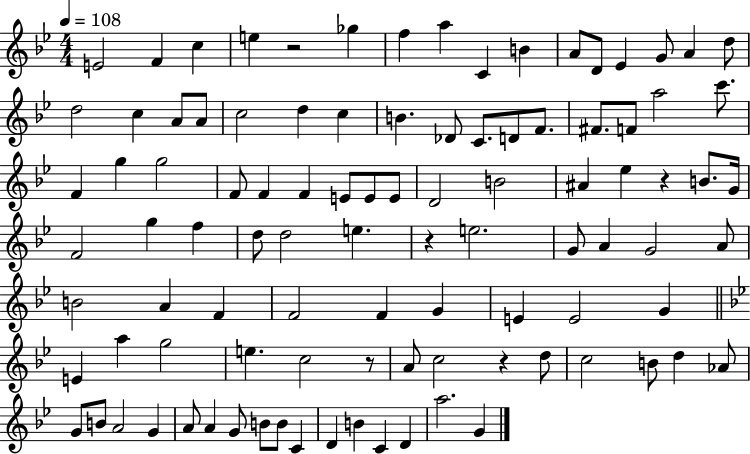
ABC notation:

X:1
T:
M:4/4
L:1/8
Q:1/4=108
K:Bb
=E4 F2 c2 | =e2 z4 _g2 | f2 a2 C2 =B2 | A D E2 G A2 d |
d4 c2 A A | c4 d2 c2 | =B3 _D C3/2 =D F3/2 | ^F3/2 =F a4 c'3/2 |
F2 g2 g4 | F F2 F2 =E =E =E | D4 =B4 | ^A2 e2 z2 =B3/2 G/2 |
F4 g2 f2 | d d4 =e3 | z2 =e6 | G A2 G4 A |
=B4 A2 F2 | F4 F2 G2 | =E2 =E4 G2 ||
K:Bb
=E2 a2 g4 | =e3 c4 z | A c4 z2 d | c4 =B d2 _A |
G =B A4 G2 | A A2 G =B =B C2 | D2 =B2 C2 D2 | a6 G2 |]